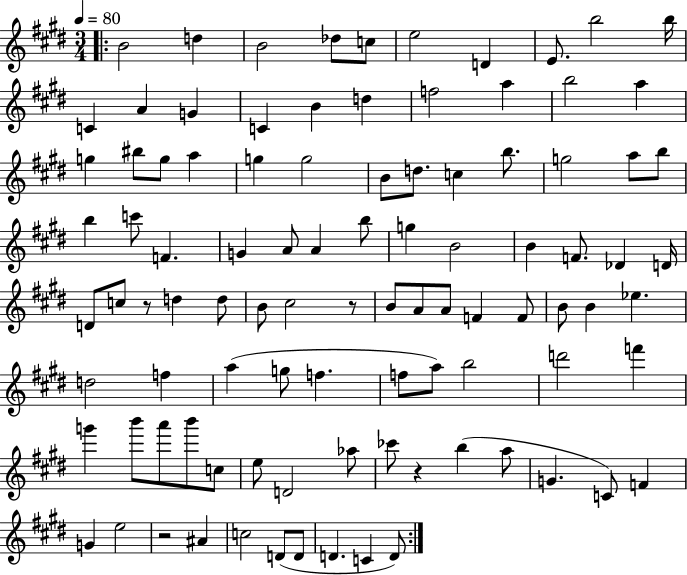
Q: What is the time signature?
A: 3/4